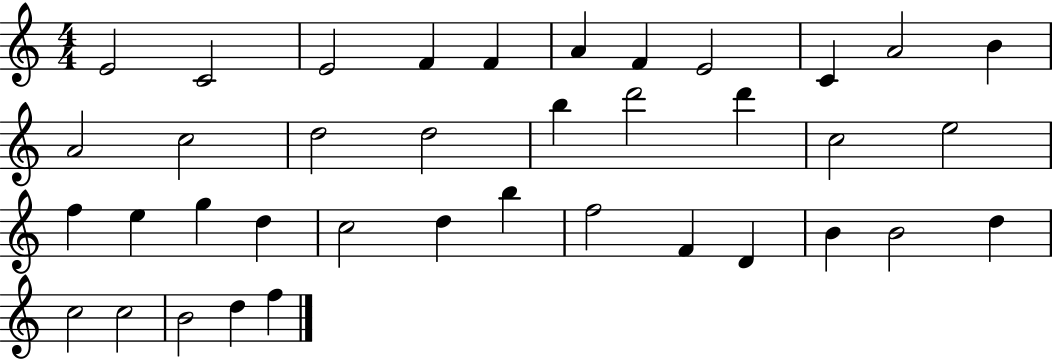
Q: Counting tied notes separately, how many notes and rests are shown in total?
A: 38